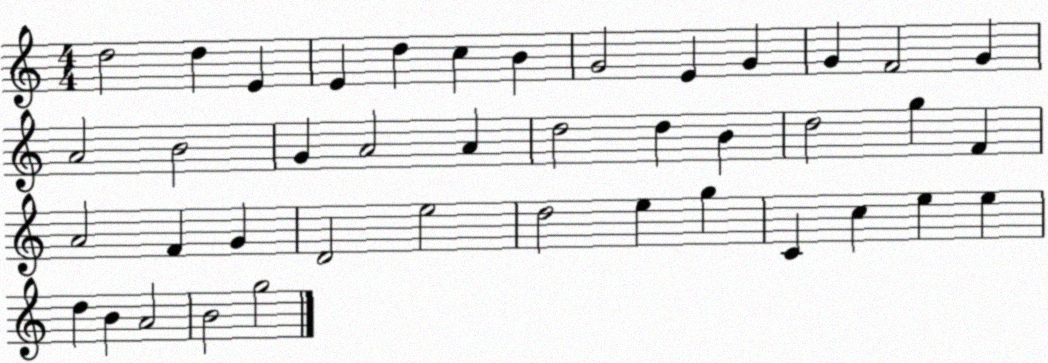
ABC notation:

X:1
T:
M:4/4
L:1/8
K:C
d4 d2 E2 | E2 d2 c2 B2 | G4 E2 G2 | G2 F4 G2 |
A4 B4 | G2 A4 A2 | d4 d2 B2 | d4 g2 F2 |
A4 F2 G2 | D4 e4 | d4 e2 g2 | C2 c2 e2 e2 |
d2 B2 A4 | B4 g4 |]